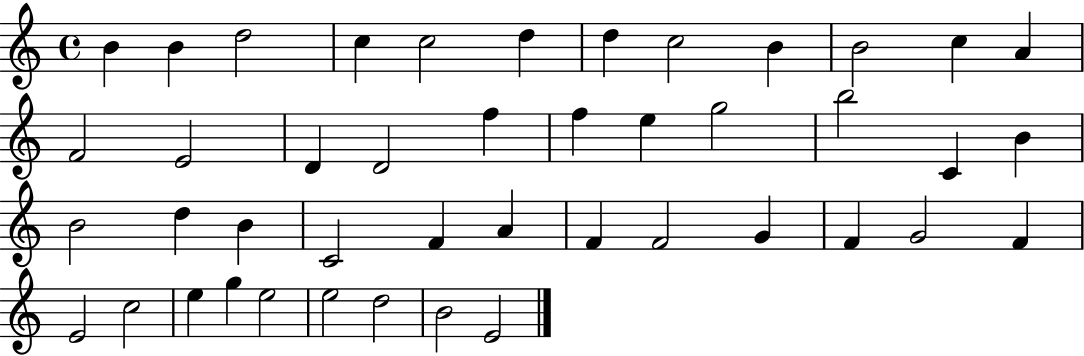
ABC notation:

X:1
T:
M:C
L:1/8
K:C
B2 B2 d4 | c2 c4 d2 | d2 c4 B2 | B4 c2 A2 |
F4 E4 | D2 D4 f2 | f2 e2 g4 | b4 C2 B2 |
B4 d2 B2 | C4 F2 A2 | F2 F4 G2 | F2 G4 F2 |
E4 c4 | e2 g2 e4 | e4 d4 | B4 E4 |]